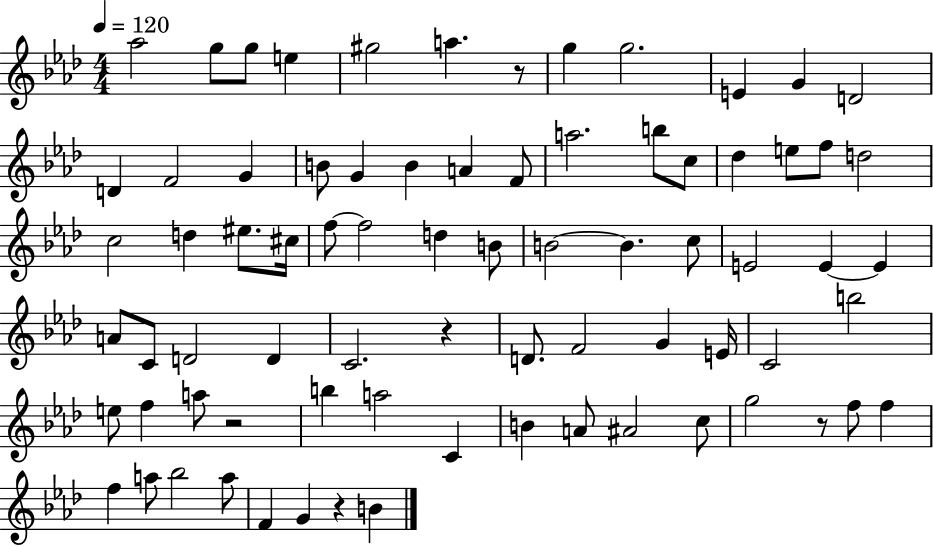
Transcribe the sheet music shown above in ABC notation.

X:1
T:
M:4/4
L:1/8
Q:1/4=120
K:Ab
a4 g g =e2 | ^g4 =a3 z | g2 g6 | =E2 G2 =D4 |
=D2 F4 G2 | =B G2 =B2 =A2 F | =a6 =b c | d2 =e f =d4 |
c4 =d2 ^e3/2 ^c/2 | f- f4 =d2 =B | =B4- =B3 c | =E4 =E2- =E2 |
=A C =D4 =D2 | C6 z2 | =D3/2 F4 G2 =E/2 | C4 =b4 |
=e f2 =a z4 | =b2 =a4 C2 | =B2 =A ^A4 c | g4 z f f2 |
f2 =a b4 =a | F2 G2 z2 =B2 |]